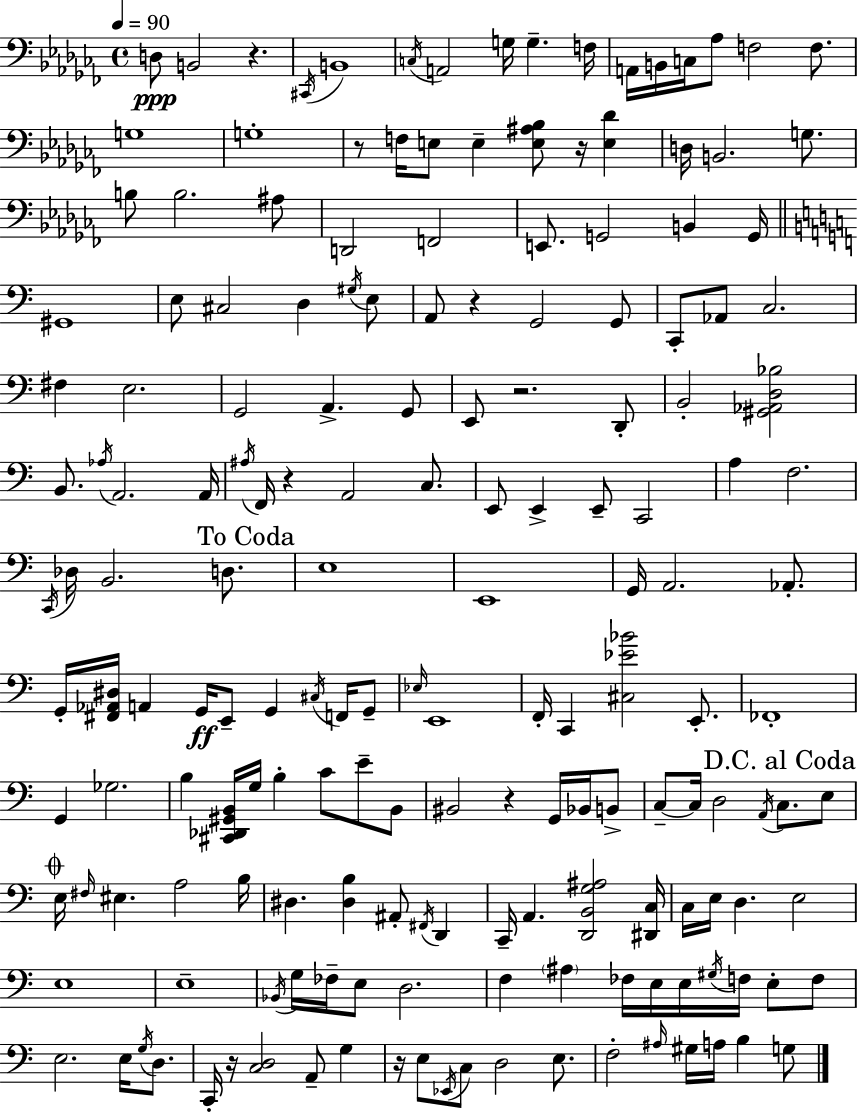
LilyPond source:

{
  \clef bass
  \time 4/4
  \defaultTimeSignature
  \key aes \minor
  \tempo 4 = 90
  d8\ppp b,2 r4. | \acciaccatura { cis,16 } b,1 | \acciaccatura { c16 } a,2 g16 g4.-- f16 | a,16 b,16 c16 aes8 f2 f8. | \break g1 | g1-. | r8 f16 e8 e4-- <e ais bes>8 r16 <e des'>4 | d16 b,2. g8. | \break b8 b2. ais8 | d,2 f,2 | e,8. g,2 b,4 g,16 | \bar "||" \break \key c \major gis,1 | e8 cis2 d4 \acciaccatura { gis16 } e8 | a,8 r4 g,2 g,8 | c,8-. aes,8 c2. | \break fis4 e2. | g,2 a,4.-> g,8 | e,8 r2. d,8-. | b,2-. <gis, aes, d bes>2 | \break b,8. \acciaccatura { aes16 } a,2. a,16 | \acciaccatura { ais16 } f,16 r4 a,2 c8. | e,8 e,4-> e,8-- c,2 | a4 f2. | \break \acciaccatura { c,16 } des16 b,2. d8. | \once \override Score.RehearsalMark.break-visibility = #begin-of-line-invisible \once \override Score.RehearsalMark.self-alignment-X = #RIGHT \mark "To Coda" e1 | e,1 | g,16 a,2. aes,8.-. | \break g,16-. <fis, aes, dis>16 a,4 g,16\ff e,8-- g,4 \acciaccatura { cis16 } f,16 g,8-- | \grace { ees16 } e,1 | f,16-. c,4 <cis ees' bes'>2 e,8.-. | fes,1-. | \break g,4 ges2. | b4 <cis, des, gis, b,>16 g16 b4-. c'8 e'8-- b,8 | bis,2 r4 g,16 bes,16 b,8-> | c8--~ c16 d2 \acciaccatura { a,16 } c8. e8 | \break \once \override Score.RehearsalMark.break-visibility = #begin-of-line-invisible \once \override Score.RehearsalMark.self-alignment-X = #RIGHT \mark "D.C. al Coda" <>^\markup { \musicglyph "scripts.coda" } e16 \grace { fis16 } eis4. a2 b16 | dis4. <dis b>4 ais,8-. \acciaccatura { fis,16 } d,4 | c,16-- a,4. <d, b, g ais>2 <dis, c>16 | c16 e16 d4. e2 | \break e1 | e1-- | \acciaccatura { bes,16 } g16 fes16-- e8 d2. | f4 \parenthesize ais4 fes16 e16 e16 \acciaccatura { gis16 } f16 e8-. f8 | \break e2. e16 \acciaccatura { g16 } d8. | c,16-. r16 <c d>2 a,8-- g4 | r16 e8 \acciaccatura { ees,16 } c8 d2 e8. | f2-. \grace { ais16 } gis16 a16 b4 g8 | \break \bar "|."
}